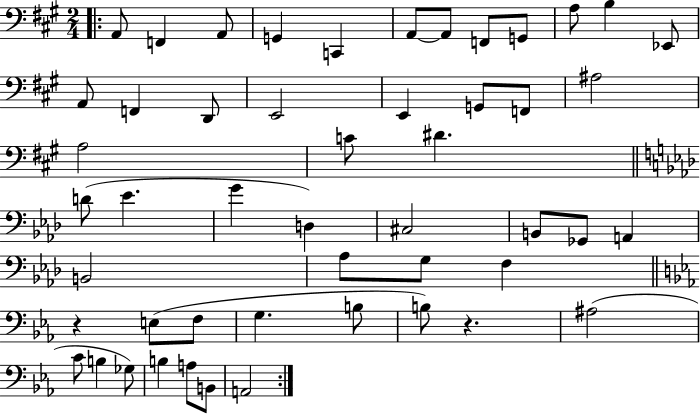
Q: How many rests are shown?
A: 2